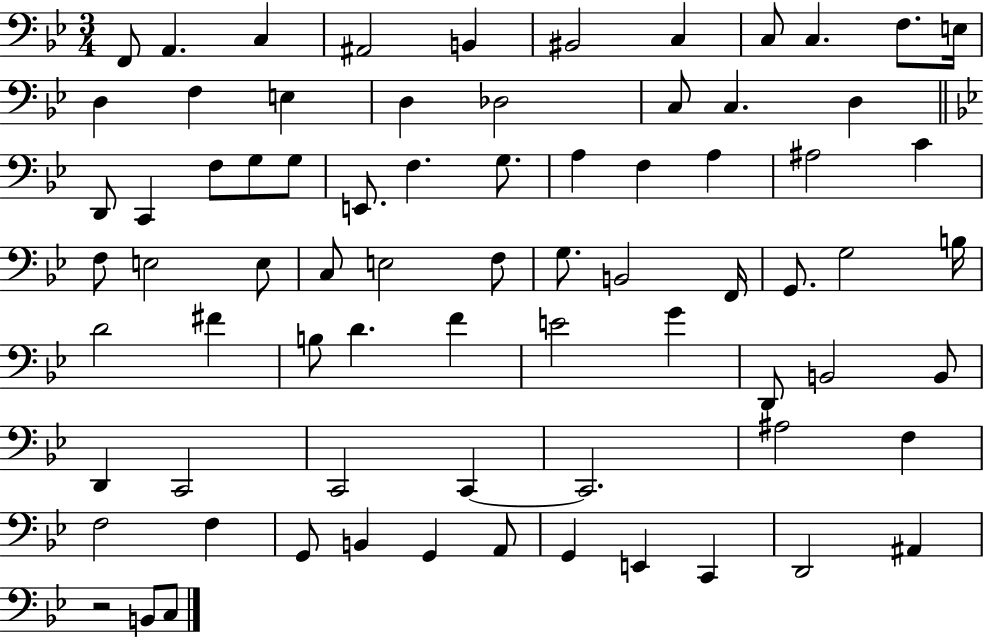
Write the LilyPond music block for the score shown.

{
  \clef bass
  \numericTimeSignature
  \time 3/4
  \key bes \major
  f,8 a,4. c4 | ais,2 b,4 | bis,2 c4 | c8 c4. f8. e16 | \break d4 f4 e4 | d4 des2 | c8 c4. d4 | \bar "||" \break \key bes \major d,8 c,4 f8 g8 g8 | e,8. f4. g8. | a4 f4 a4 | ais2 c'4 | \break f8 e2 e8 | c8 e2 f8 | g8. b,2 f,16 | g,8. g2 b16 | \break d'2 fis'4 | b8 d'4. f'4 | e'2 g'4 | d,8 b,2 b,8 | \break d,4 c,2 | c,2 c,4~ | c,2. | ais2 f4 | \break f2 f4 | g,8 b,4 g,4 a,8 | g,4 e,4 c,4 | d,2 ais,4 | \break r2 b,8 c8 | \bar "|."
}